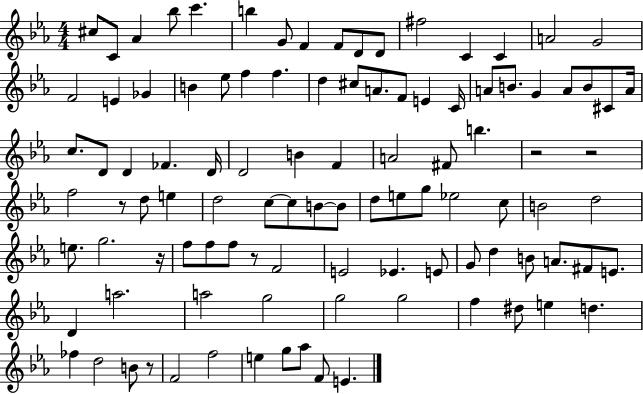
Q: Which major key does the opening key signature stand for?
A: Eb major